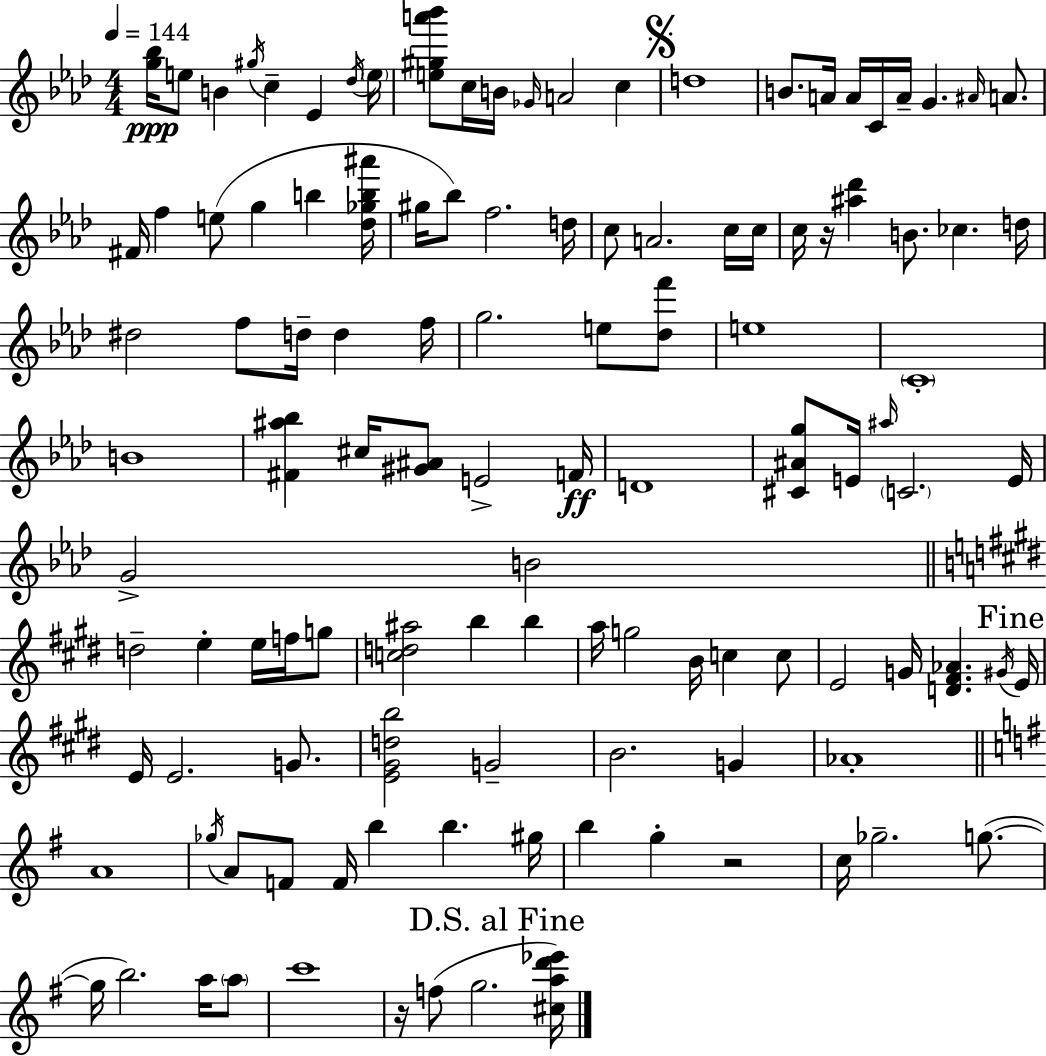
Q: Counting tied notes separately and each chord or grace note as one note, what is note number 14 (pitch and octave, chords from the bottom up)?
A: C5